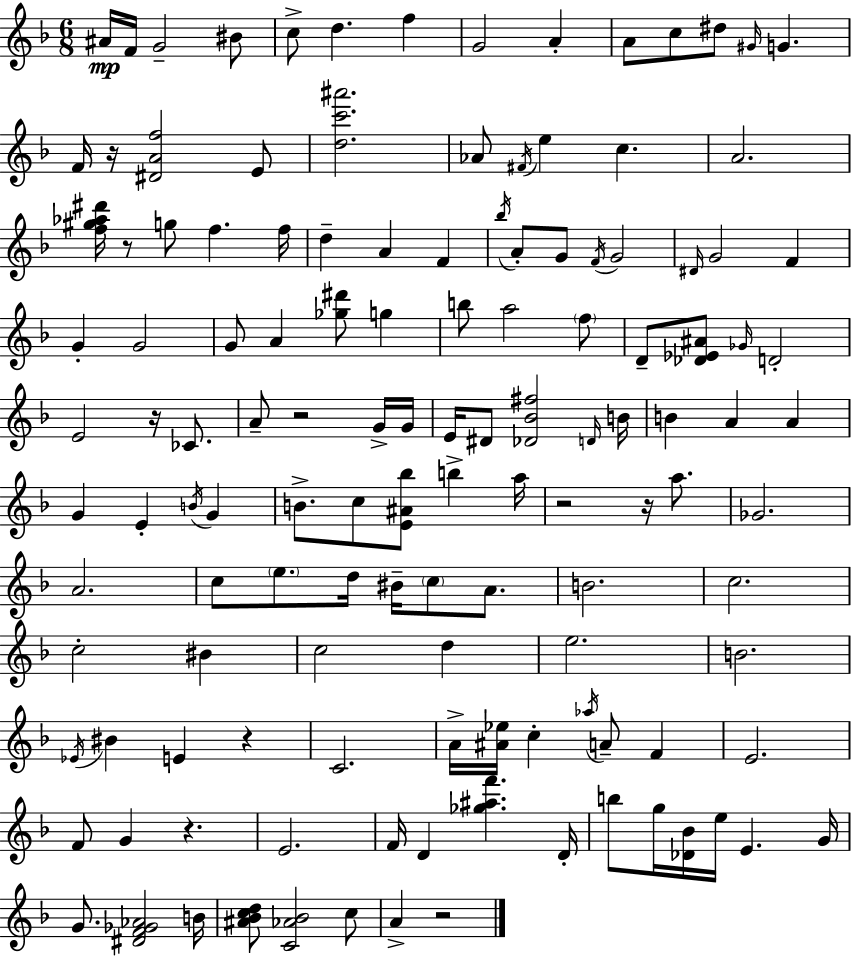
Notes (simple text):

A#4/s F4/s G4/h B#4/e C5/e D5/q. F5/q G4/h A4/q A4/e C5/e D#5/e {G#4/s} G4/q. F4/s R/s [D#4,A4,F5]/h E4/e [D5,C6,A#6]/h. Ab4/e {F#4/s} E5/q C5/q. A4/h. [F5,G#5,Ab5,D#6]/s R/e G5/e F5/q. F5/s D5/q A4/q F4/q {Bb5/s} A4/e G4/e {F4/s} G4/h {D#4/s} G4/h F4/q G4/q G4/h G4/e A4/q [Gb5,D#6]/e G5/q B5/e A5/h F5/e D4/e [Db4,Eb4,A#4]/e {Gb4/s} D4/h E4/h R/s Cb4/e. A4/e R/h G4/s G4/s E4/s D#4/e [Db4,Bb4,F#5]/h {D4/s} B4/s B4/q A4/q A4/q G4/q E4/q {B4/s} G4/q B4/e. C5/e [E4,A#4,Bb5]/e B5/q A5/s R/h R/s A5/e. Gb4/h. A4/h. C5/e E5/e. D5/s B#4/s C5/e A4/e. B4/h. C5/h. C5/h B#4/q C5/h D5/q E5/h. B4/h. {Eb4/s} B#4/q E4/q R/q C4/h. A4/s [A#4,Eb5]/s C5/q {Ab5/s} A4/e F4/q E4/h. F4/e G4/q R/q. E4/h. F4/s D4/q [Gb5,A#5,F6]/q. D4/s B5/e G5/s [Db4,Bb4]/s E5/s E4/q. G4/s G4/e. [D#4,F4,Gb4,Ab4]/h B4/s [A#4,Bb4,C5,D5]/e [C4,Ab4,Bb4]/h C5/e A4/q R/h